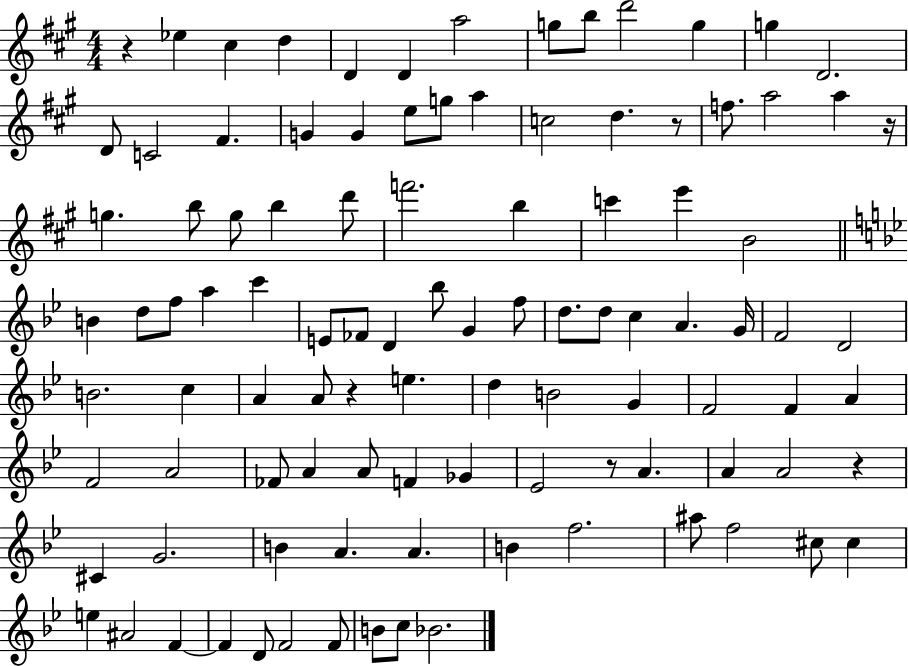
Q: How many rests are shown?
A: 6